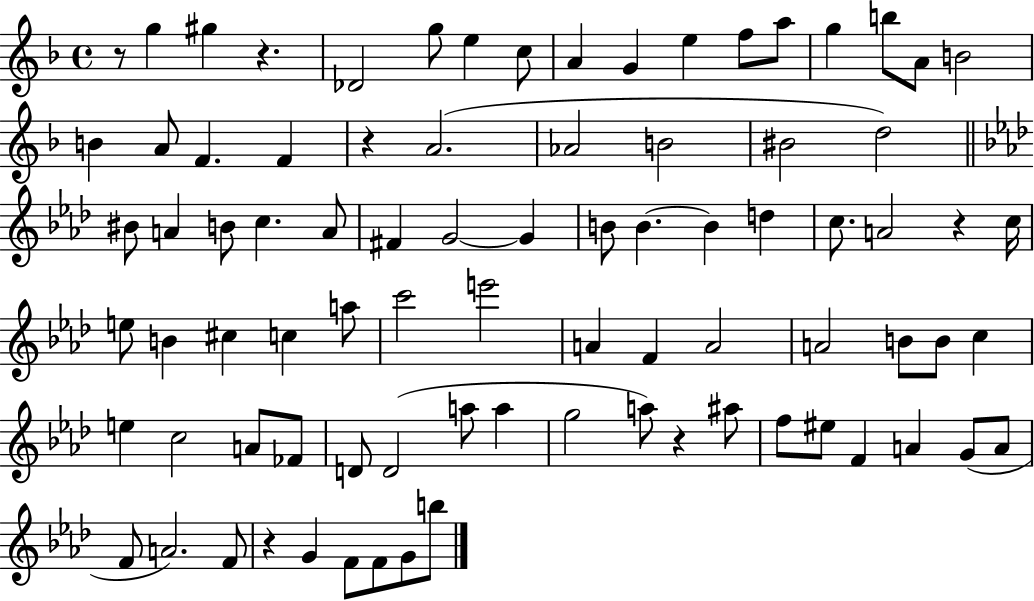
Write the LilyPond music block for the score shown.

{
  \clef treble
  \time 4/4
  \defaultTimeSignature
  \key f \major
  r8 g''4 gis''4 r4. | des'2 g''8 e''4 c''8 | a'4 g'4 e''4 f''8 a''8 | g''4 b''8 a'8 b'2 | \break b'4 a'8 f'4. f'4 | r4 a'2.( | aes'2 b'2 | bis'2 d''2) | \break \bar "||" \break \key aes \major bis'8 a'4 b'8 c''4. a'8 | fis'4 g'2~ g'4 | b'8 b'4.~ b'4 d''4 | c''8. a'2 r4 c''16 | \break e''8 b'4 cis''4 c''4 a''8 | c'''2 e'''2 | a'4 f'4 a'2 | a'2 b'8 b'8 c''4 | \break e''4 c''2 a'8 fes'8 | d'8 d'2( a''8 a''4 | g''2 a''8) r4 ais''8 | f''8 eis''8 f'4 a'4 g'8( a'8 | \break f'8 a'2.) f'8 | r4 g'4 f'8 f'8 g'8 b''8 | \bar "|."
}